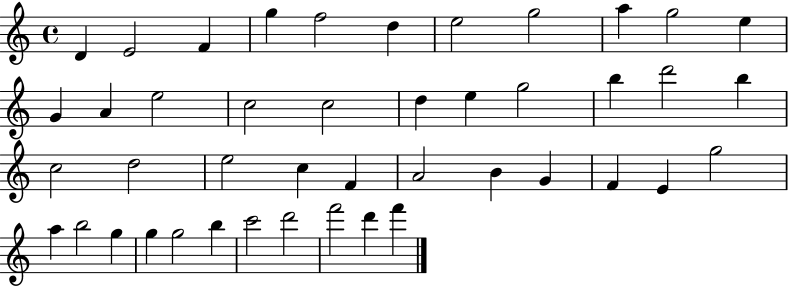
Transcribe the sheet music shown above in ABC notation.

X:1
T:
M:C
L:1/8
K:C
D2 E4 F2 | g2 f4 d2 | e4 g4 | a2 g4 e2 |
G2 A2 e4 | c4 c4 | d2 e2 g4 | b2 d'4 b2 |
c4 d4 | e4 c2 F2 | A4 B2 G2 | F2 E2 g4 |
a2 b4 g2 | g2 g4 b2 | c'4 d'4 | f'4 d'2 f'2 |]